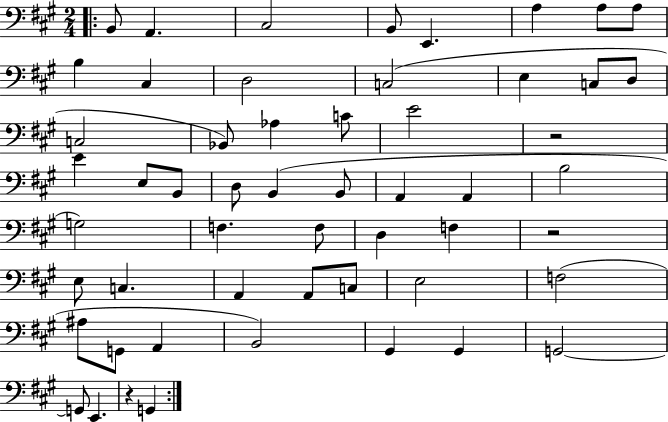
{
  \clef bass
  \numericTimeSignature
  \time 2/4
  \key a \major
  \repeat volta 2 { \bar ".|:" b,8 a,4. | cis2 | b,8 e,4. | a4 a8 a8 | \break b4 cis4 | d2 | c2( | e4 c8 d8 | \break c2 | bes,8) aes4 c'8 | e'2 | r2 | \break e'4 e8 b,8 | d8 b,4( b,8 | a,4 a,4 | b2 | \break g2) | f4. f8 | d4 f4 | r2 | \break e8 c4. | a,4 a,8 c8 | e2 | f2( | \break ais8 g,8 a,4 | b,2) | gis,4 gis,4 | g,2~ | \break g,8 e,4. | r4 g,4 | }
}